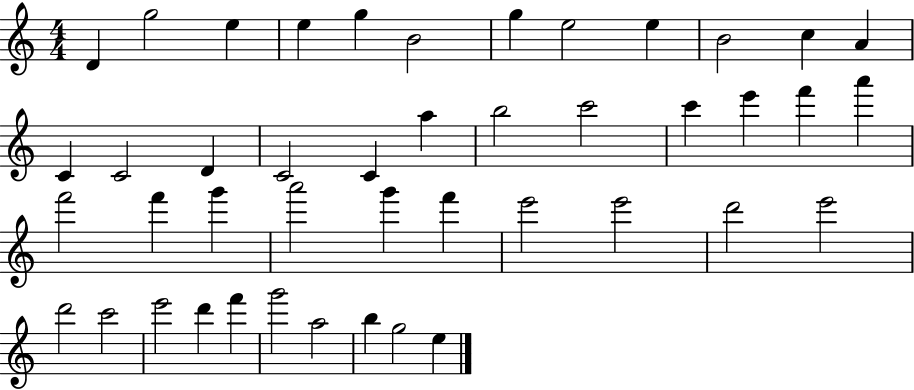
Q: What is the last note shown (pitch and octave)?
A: E5